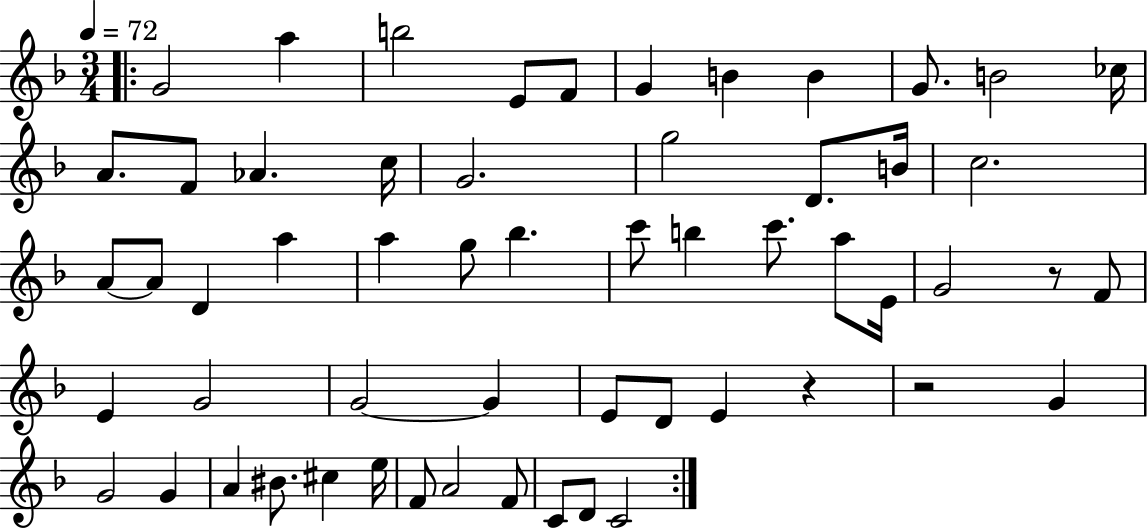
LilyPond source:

{
  \clef treble
  \numericTimeSignature
  \time 3/4
  \key f \major
  \tempo 4 = 72
  \repeat volta 2 { \bar ".|:" g'2 a''4 | b''2 e'8 f'8 | g'4 b'4 b'4 | g'8. b'2 ces''16 | \break a'8. f'8 aes'4. c''16 | g'2. | g''2 d'8. b'16 | c''2. | \break a'8~ a'8 d'4 a''4 | a''4 g''8 bes''4. | c'''8 b''4 c'''8. a''8 e'16 | g'2 r8 f'8 | \break e'4 g'2 | g'2~ g'4 | e'8 d'8 e'4 r4 | r2 g'4 | \break g'2 g'4 | a'4 bis'8. cis''4 e''16 | f'8 a'2 f'8 | c'8 d'8 c'2 | \break }
}